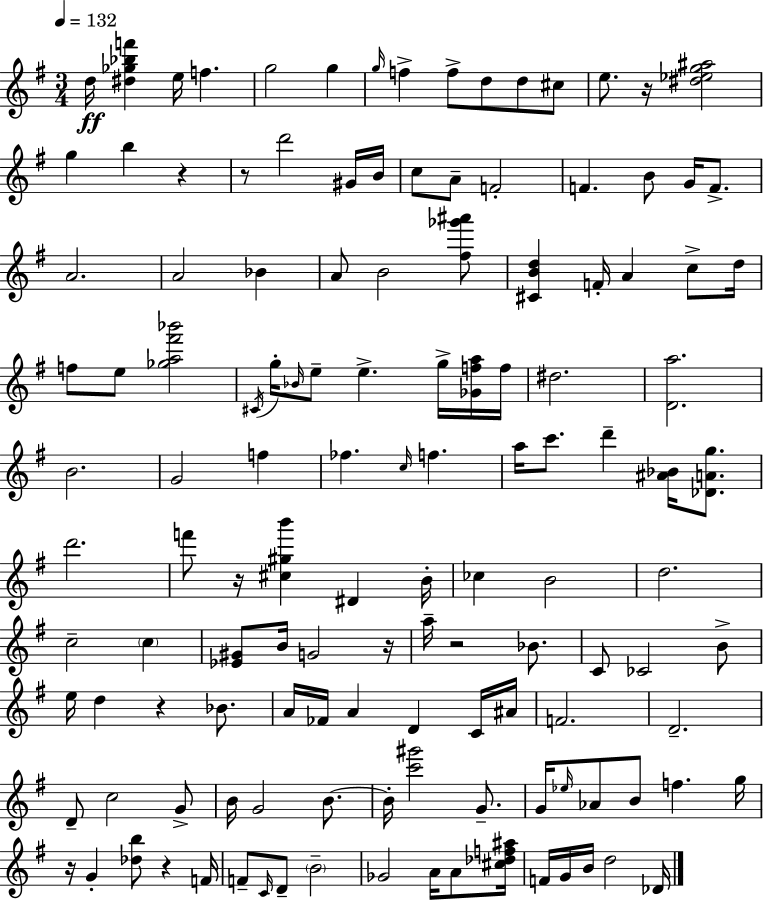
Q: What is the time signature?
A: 3/4